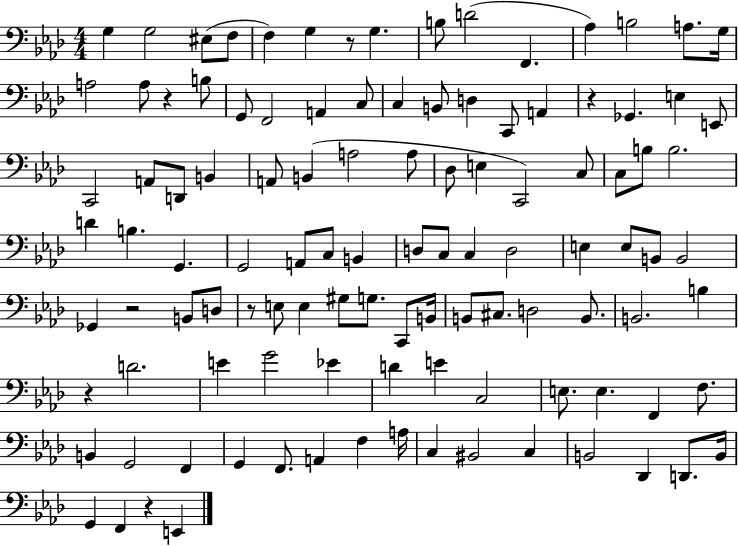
{
  \clef bass
  \numericTimeSignature
  \time 4/4
  \key aes \major
  g4 g2 eis8( f8 | f4) g4 r8 g4. | b8 d'2( f,4. | aes4) b2 a8. g16 | \break a2 a8 r4 b8 | g,8 f,2 a,4 c8 | c4 b,8 d4 c,8 a,4 | r4 ges,4. e4 e,8 | \break c,2 a,8 d,8 b,4 | a,8 b,4( a2 a8 | des8 e4 c,2) c8 | c8 b8 b2. | \break d'4 b4. g,4. | g,2 a,8 c8 b,4 | d8 c8 c4 d2 | e4 e8 b,8 b,2 | \break ges,4 r2 b,8 d8 | r8 e8 e4 gis8 g8. c,8 b,16 | b,8 cis8. d2 b,8. | b,2. b4 | \break r4 d'2. | e'4 g'2 ees'4 | d'4 e'4 c2 | e8. e4. f,4 f8. | \break b,4 g,2 f,4 | g,4 f,8. a,4 f4 a16 | c4 bis,2 c4 | b,2 des,4 d,8. b,16 | \break g,4 f,4 r4 e,4 | \bar "|."
}